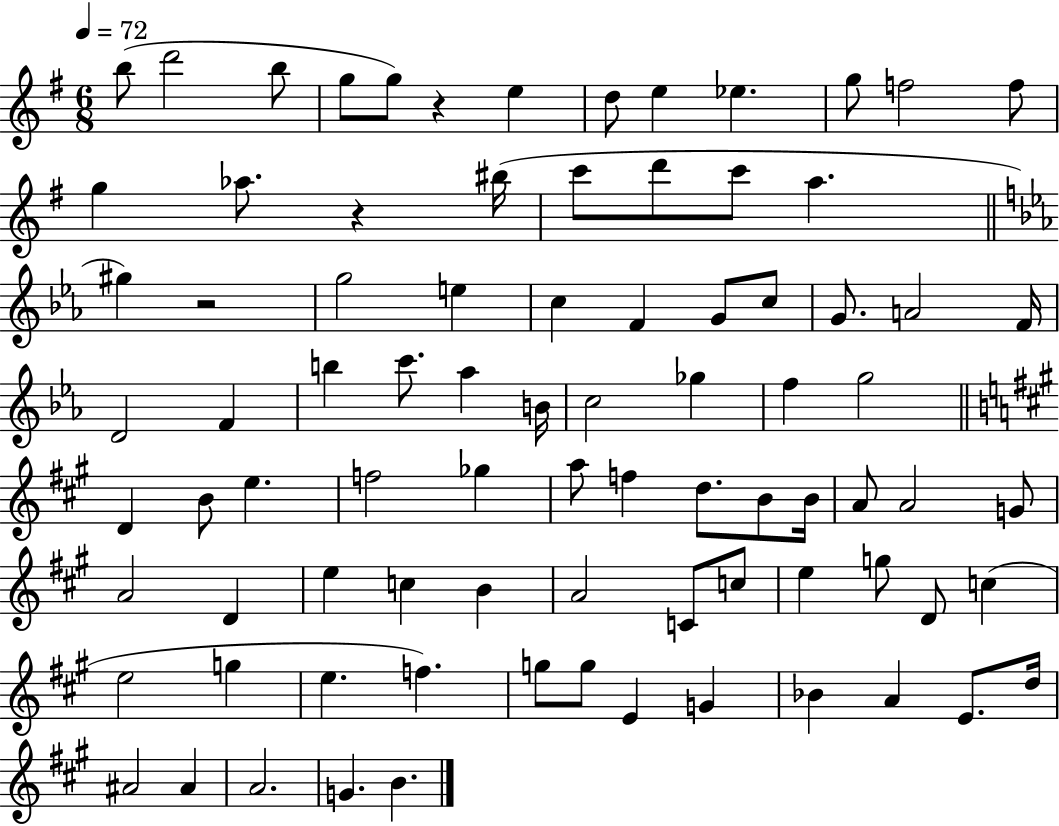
{
  \clef treble
  \numericTimeSignature
  \time 6/8
  \key g \major
  \tempo 4 = 72
  b''8( d'''2 b''8 | g''8 g''8) r4 e''4 | d''8 e''4 ees''4. | g''8 f''2 f''8 | \break g''4 aes''8. r4 bis''16( | c'''8 d'''8 c'''8 a''4. | \bar "||" \break \key ees \major gis''4) r2 | g''2 e''4 | c''4 f'4 g'8 c''8 | g'8. a'2 f'16 | \break d'2 f'4 | b''4 c'''8. aes''4 b'16 | c''2 ges''4 | f''4 g''2 | \break \bar "||" \break \key a \major d'4 b'8 e''4. | f''2 ges''4 | a''8 f''4 d''8. b'8 b'16 | a'8 a'2 g'8 | \break a'2 d'4 | e''4 c''4 b'4 | a'2 c'8 c''8 | e''4 g''8 d'8 c''4( | \break e''2 g''4 | e''4. f''4.) | g''8 g''8 e'4 g'4 | bes'4 a'4 e'8. d''16 | \break ais'2 ais'4 | a'2. | g'4. b'4. | \bar "|."
}